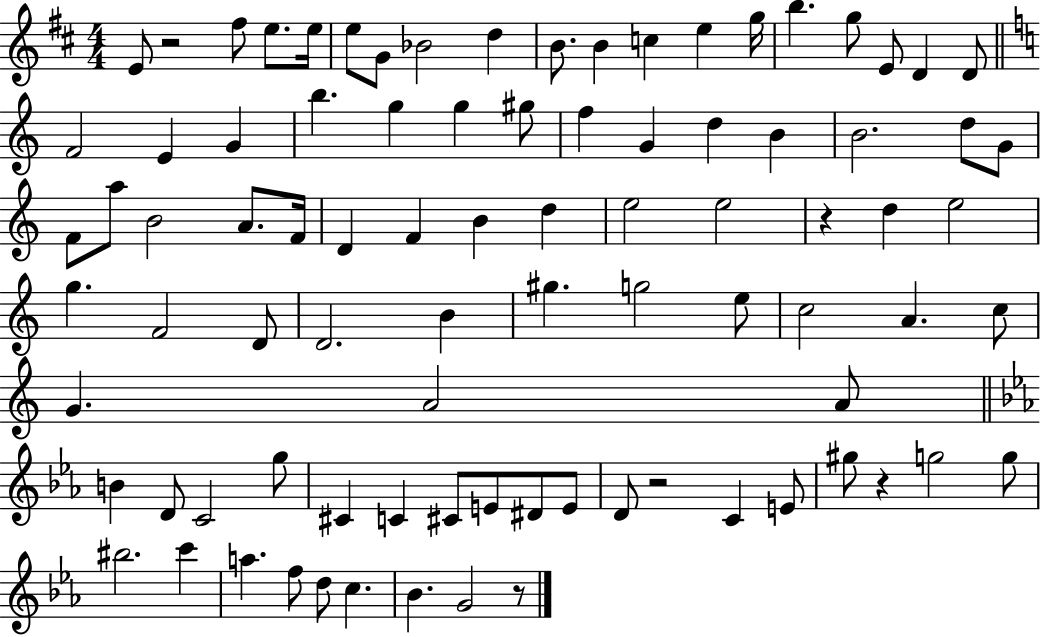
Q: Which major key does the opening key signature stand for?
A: D major